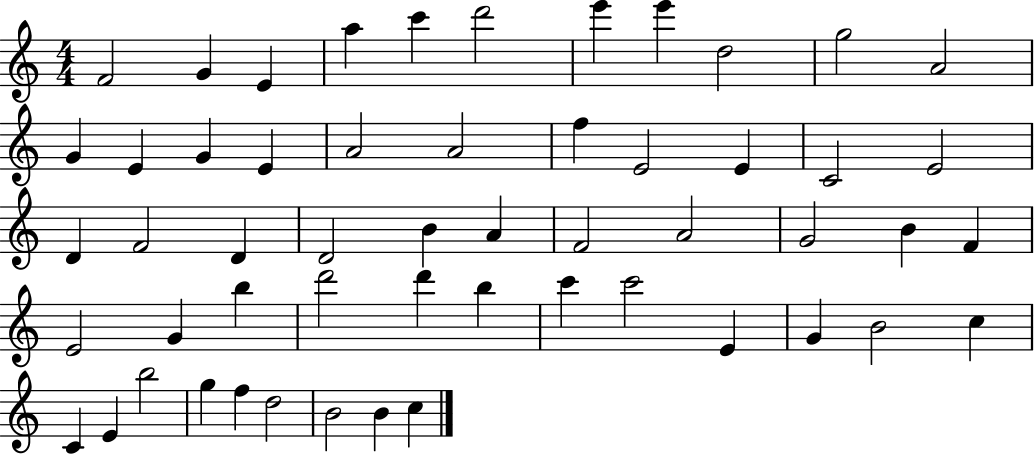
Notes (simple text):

F4/h G4/q E4/q A5/q C6/q D6/h E6/q E6/q D5/h G5/h A4/h G4/q E4/q G4/q E4/q A4/h A4/h F5/q E4/h E4/q C4/h E4/h D4/q F4/h D4/q D4/h B4/q A4/q F4/h A4/h G4/h B4/q F4/q E4/h G4/q B5/q D6/h D6/q B5/q C6/q C6/h E4/q G4/q B4/h C5/q C4/q E4/q B5/h G5/q F5/q D5/h B4/h B4/q C5/q